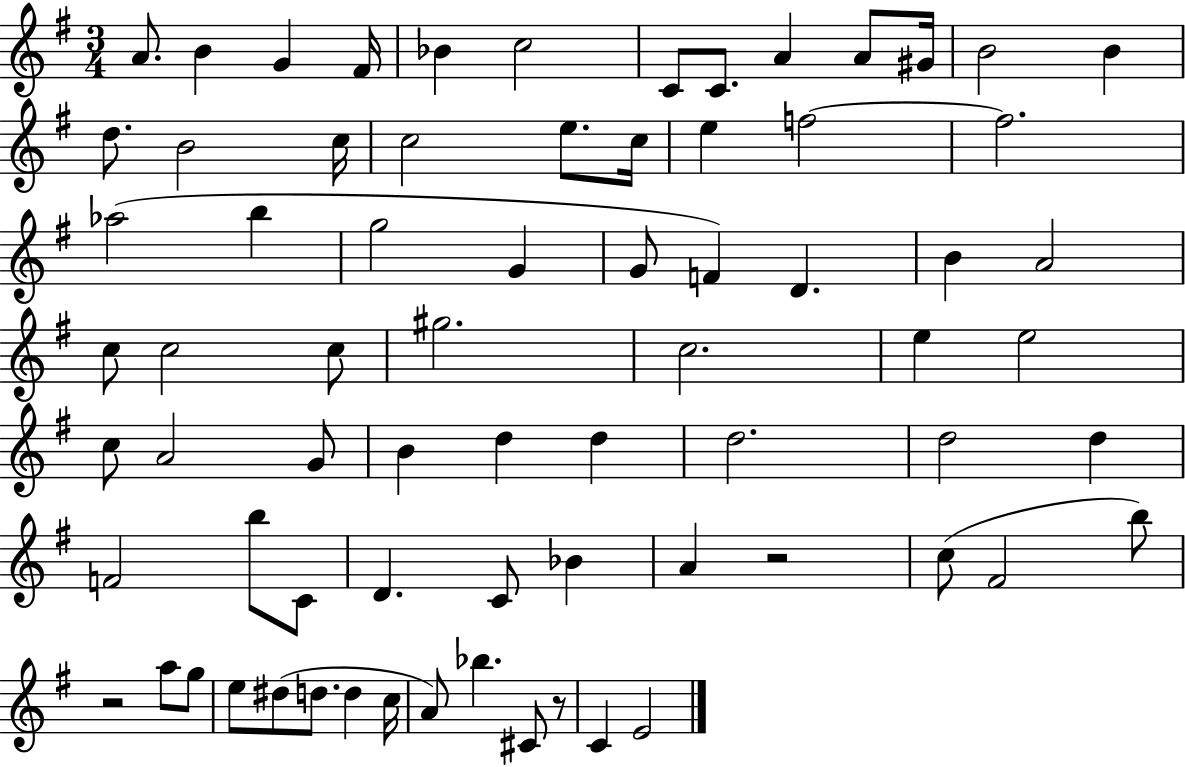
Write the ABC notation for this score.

X:1
T:
M:3/4
L:1/8
K:G
A3/2 B2 G2 F/2 | _B2 c4 | C C3/2 A2 A ^G/2 | B4 B2 |
d3/2 B4 c/2 | c4 e3/2 c/2 | e2 =f4- | =f6 |
(_a4 b2 | g4 G2 | G =F2) D3 | B2 A4 |
c c4 c | ^g6 | c6 | e2 e4 |
c A4 G | B2 d2 d2 | d6 | d4 d2 |
=F4 b C | D3 C _B2 | A2 z4 | (c F4 b) |
z4 a g | e (^d =d3/2 =d2 c/2 | A) _b3 ^C z | C2 E4 |]